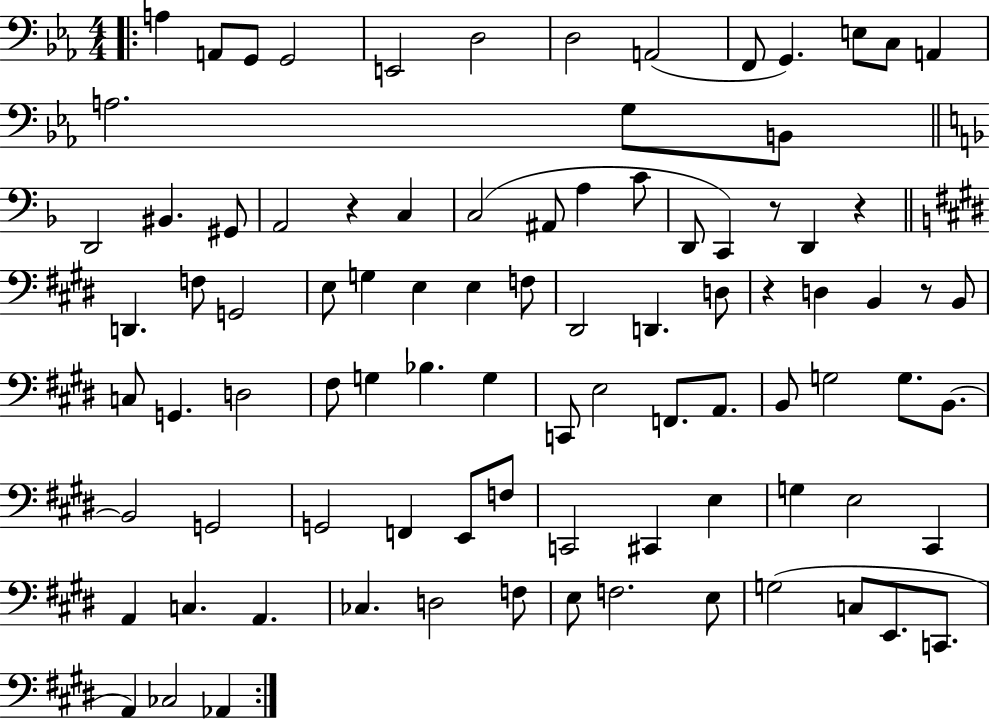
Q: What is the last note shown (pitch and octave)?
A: Ab2